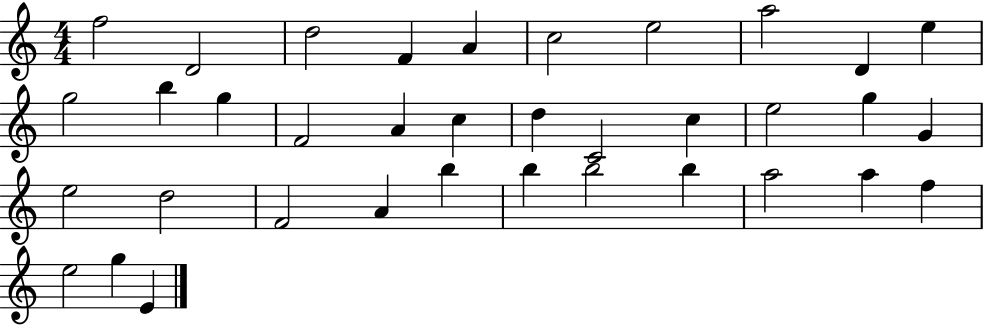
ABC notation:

X:1
T:
M:4/4
L:1/8
K:C
f4 D4 | d4 F2 A2 | c4 e4 | a4 D2 e2 |
g4 b2 g2 | F4 A2 c2 | d2 C4 c2 | e4 g2 G2 |
e4 d4 | F4 A2 b2 | b2 b4 b2 | a4 a2 f2 |
e4 g2 E2 |]